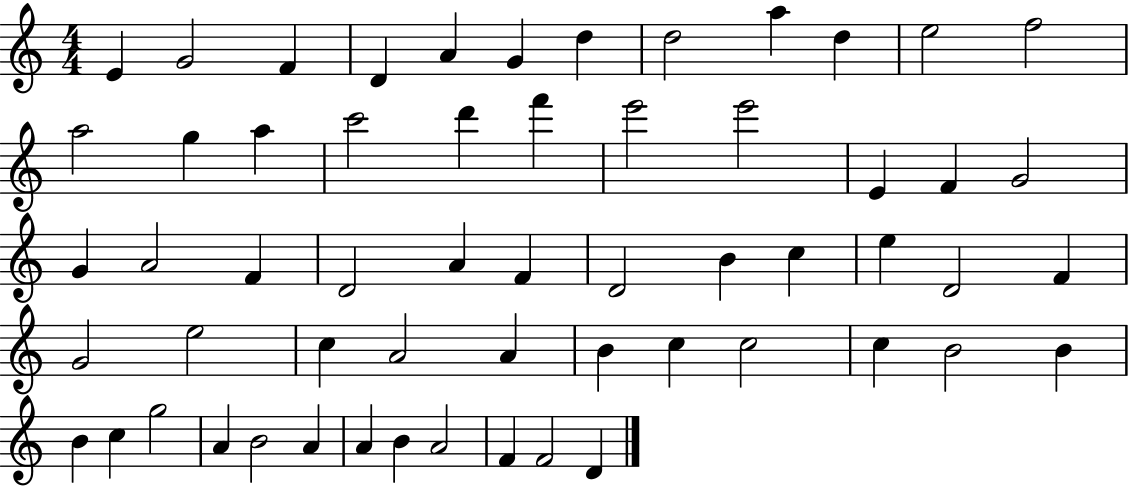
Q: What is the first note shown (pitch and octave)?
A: E4